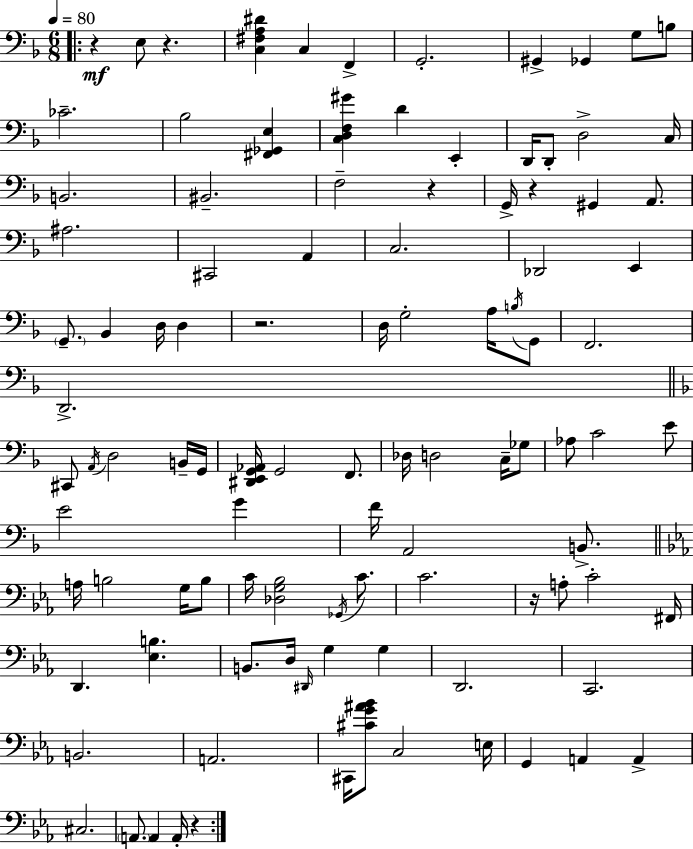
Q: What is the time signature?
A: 6/8